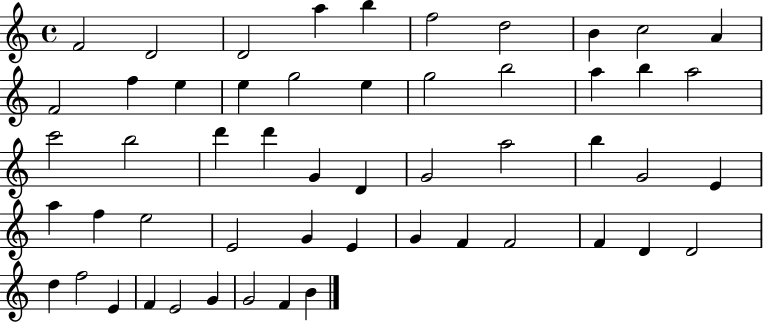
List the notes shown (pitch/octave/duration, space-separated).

F4/h D4/h D4/h A5/q B5/q F5/h D5/h B4/q C5/h A4/q F4/h F5/q E5/q E5/q G5/h E5/q G5/h B5/h A5/q B5/q A5/h C6/h B5/h D6/q D6/q G4/q D4/q G4/h A5/h B5/q G4/h E4/q A5/q F5/q E5/h E4/h G4/q E4/q G4/q F4/q F4/h F4/q D4/q D4/h D5/q F5/h E4/q F4/q E4/h G4/q G4/h F4/q B4/q